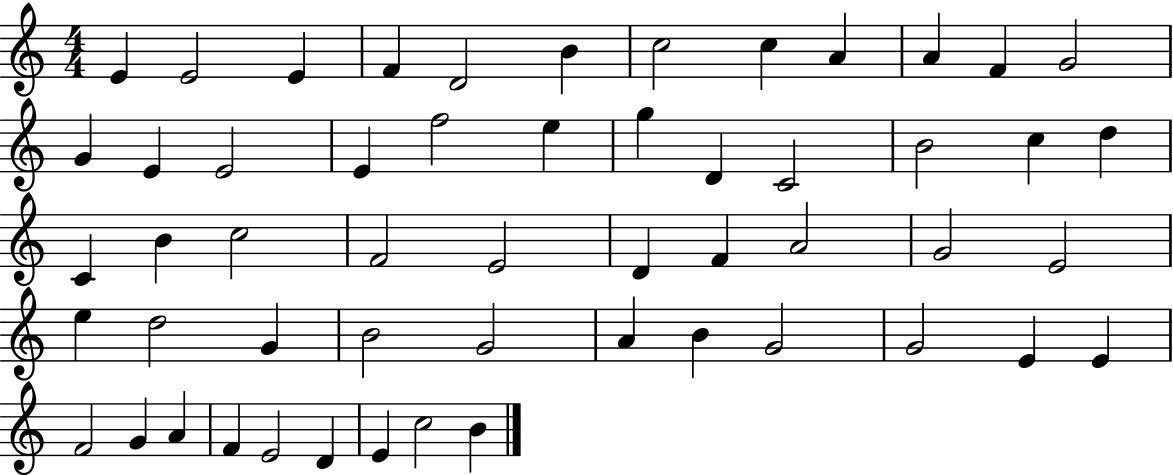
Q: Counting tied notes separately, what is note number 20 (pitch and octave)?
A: D4